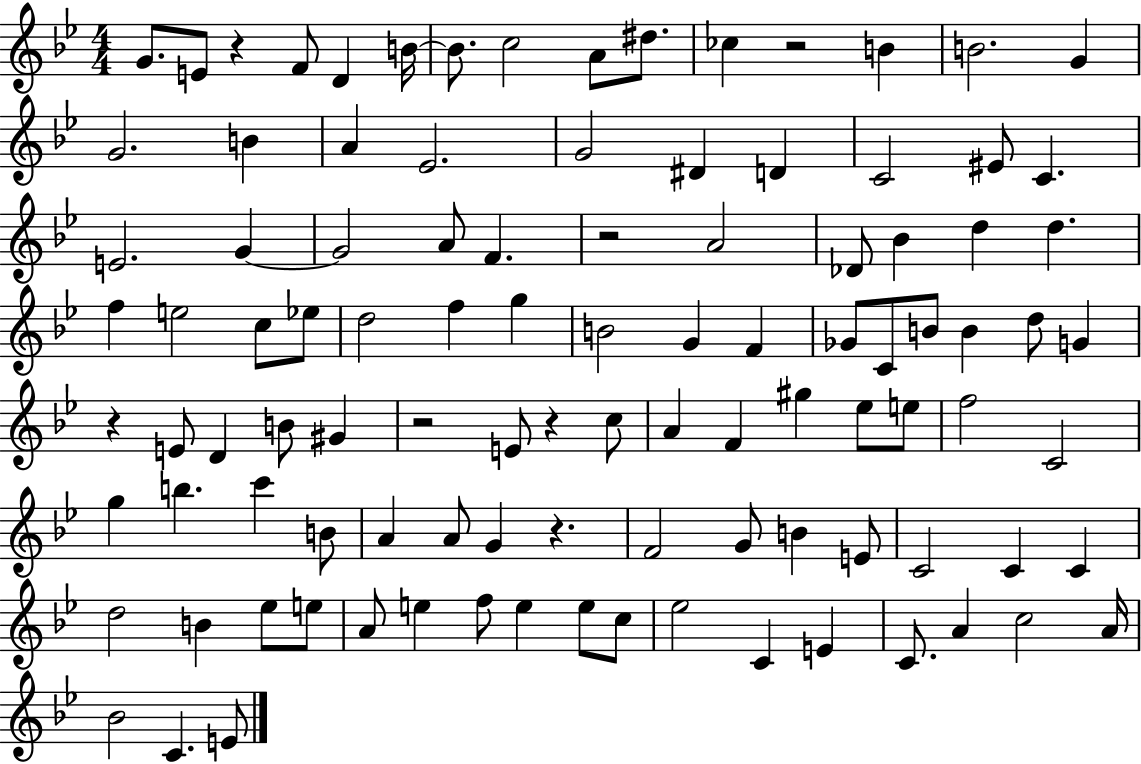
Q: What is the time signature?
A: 4/4